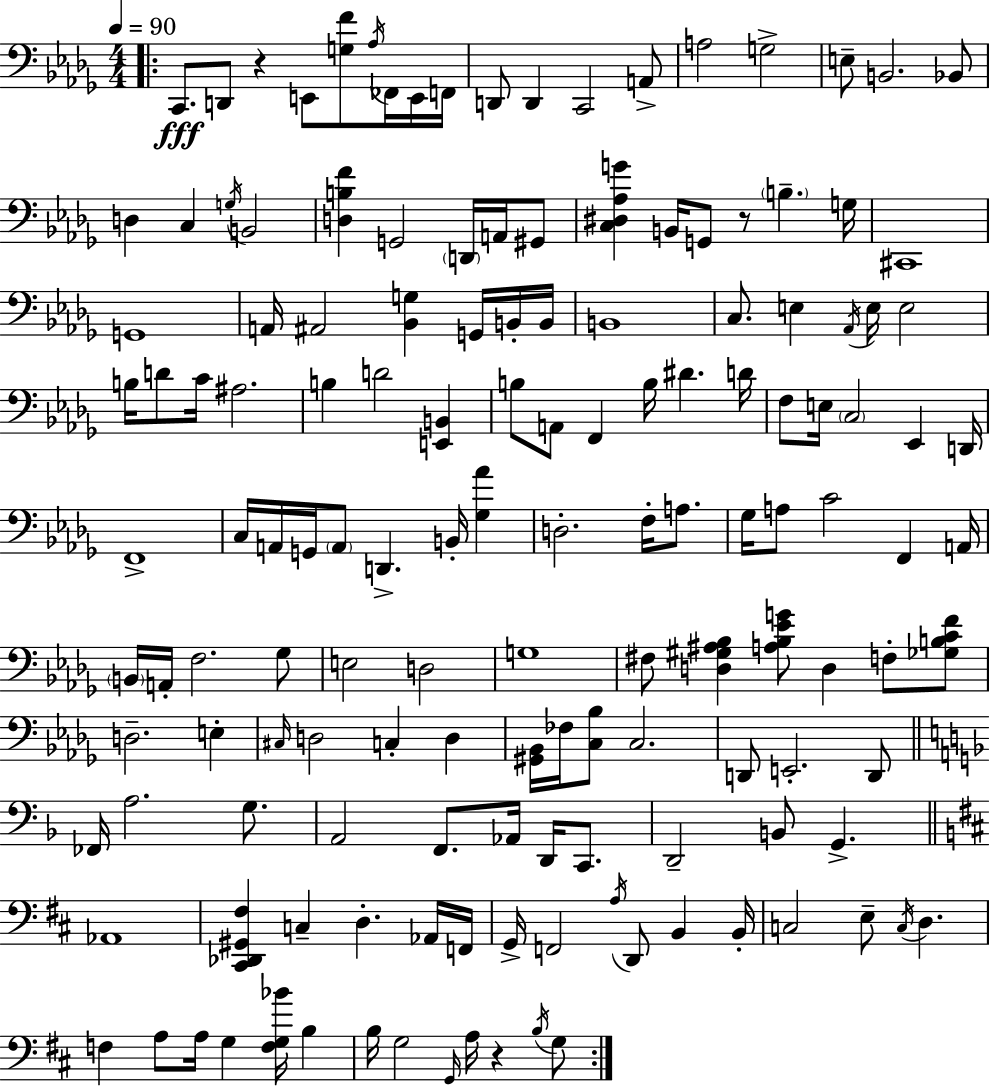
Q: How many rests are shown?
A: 3